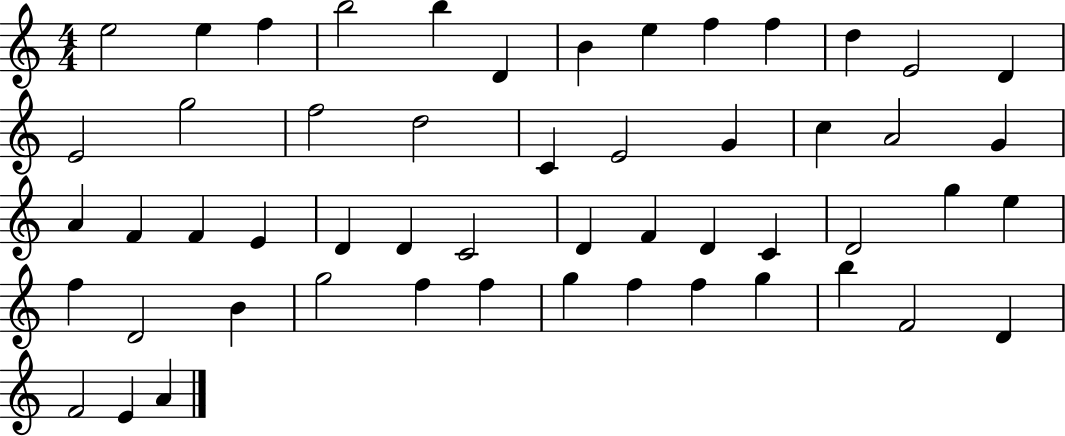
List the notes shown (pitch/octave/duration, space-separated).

E5/h E5/q F5/q B5/h B5/q D4/q B4/q E5/q F5/q F5/q D5/q E4/h D4/q E4/h G5/h F5/h D5/h C4/q E4/h G4/q C5/q A4/h G4/q A4/q F4/q F4/q E4/q D4/q D4/q C4/h D4/q F4/q D4/q C4/q D4/h G5/q E5/q F5/q D4/h B4/q G5/h F5/q F5/q G5/q F5/q F5/q G5/q B5/q F4/h D4/q F4/h E4/q A4/q